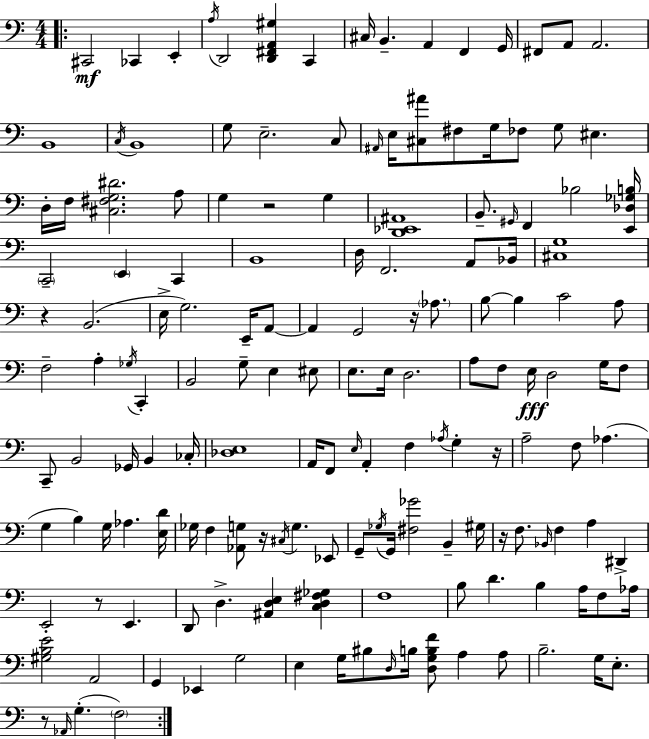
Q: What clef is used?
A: bass